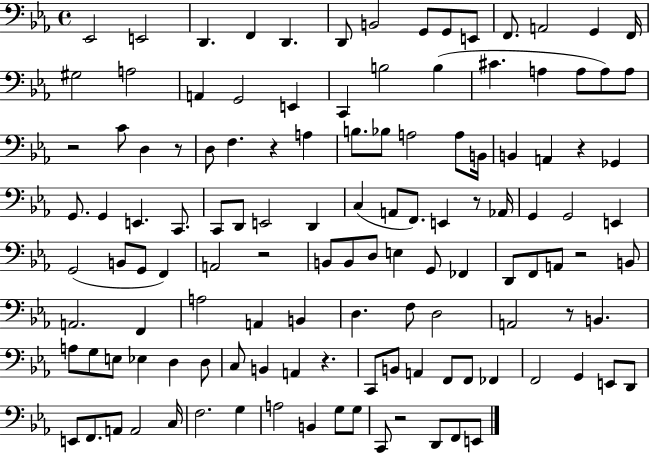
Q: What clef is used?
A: bass